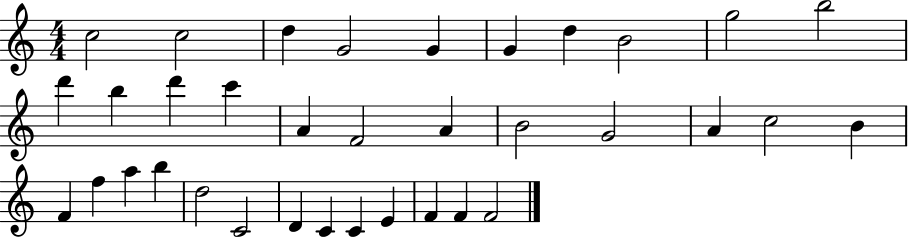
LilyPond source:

{
  \clef treble
  \numericTimeSignature
  \time 4/4
  \key c \major
  c''2 c''2 | d''4 g'2 g'4 | g'4 d''4 b'2 | g''2 b''2 | \break d'''4 b''4 d'''4 c'''4 | a'4 f'2 a'4 | b'2 g'2 | a'4 c''2 b'4 | \break f'4 f''4 a''4 b''4 | d''2 c'2 | d'4 c'4 c'4 e'4 | f'4 f'4 f'2 | \break \bar "|."
}